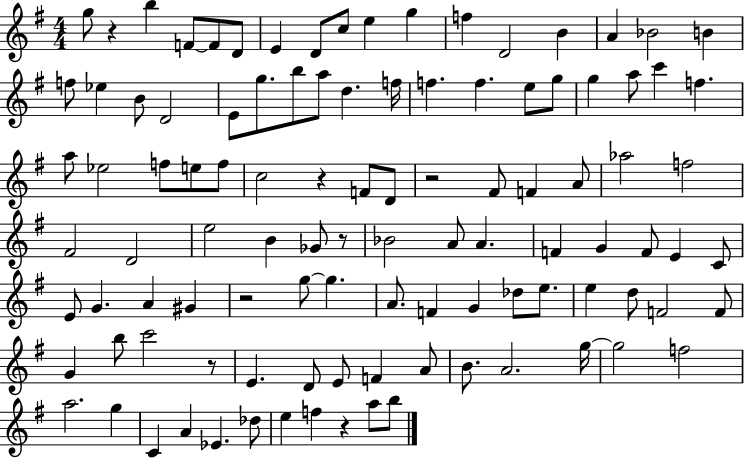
X:1
T:
M:4/4
L:1/8
K:G
g z2 b2 =F- =F D | E2 D c e2 g2 | =f2 D4 B2 | A2 _B4 =B2 |
=f _e2 B D4 | E g3/2 b a d3 =f/2 | =f3 =f3 e g | g2 a c'2 =f3 |
a _e4 =f =e =f | c4 z2 =F D | z4 F =F2 A | _a4 =f4 |
F4 D4 | e4 B2 _G z | _B4 A A3 | =F2 G2 =F E2 C |
E G3 A2 ^G2 | z4 g- g3 | A3/2 =F2 G2 _d e3/2 | e2 d =F4 =F |
G2 b c'4 z | E3 D E =F2 A | B3/2 A6 g/2- | g4 =f4 |
a6 g2 | C2 A2 _E3 _d | e2 =f2 z2 a b |]